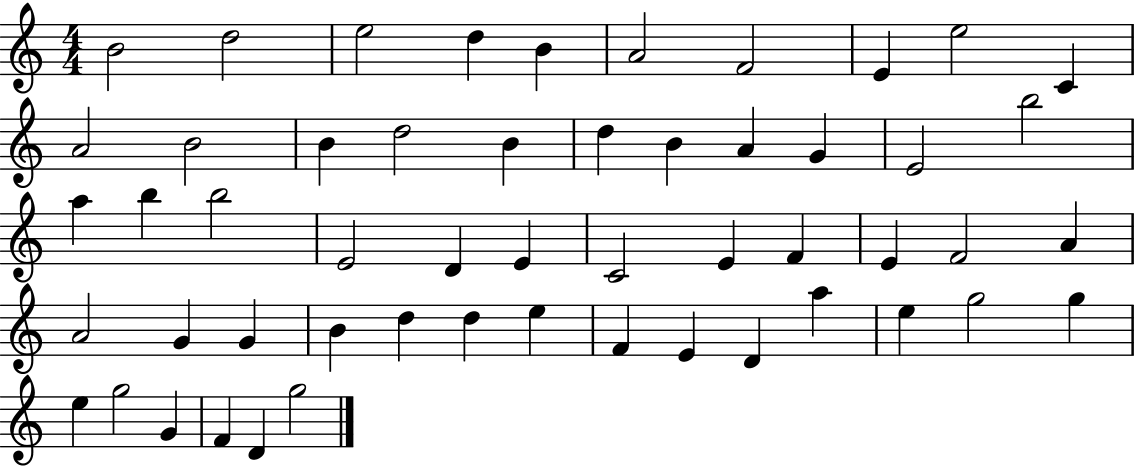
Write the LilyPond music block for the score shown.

{
  \clef treble
  \numericTimeSignature
  \time 4/4
  \key c \major
  b'2 d''2 | e''2 d''4 b'4 | a'2 f'2 | e'4 e''2 c'4 | \break a'2 b'2 | b'4 d''2 b'4 | d''4 b'4 a'4 g'4 | e'2 b''2 | \break a''4 b''4 b''2 | e'2 d'4 e'4 | c'2 e'4 f'4 | e'4 f'2 a'4 | \break a'2 g'4 g'4 | b'4 d''4 d''4 e''4 | f'4 e'4 d'4 a''4 | e''4 g''2 g''4 | \break e''4 g''2 g'4 | f'4 d'4 g''2 | \bar "|."
}